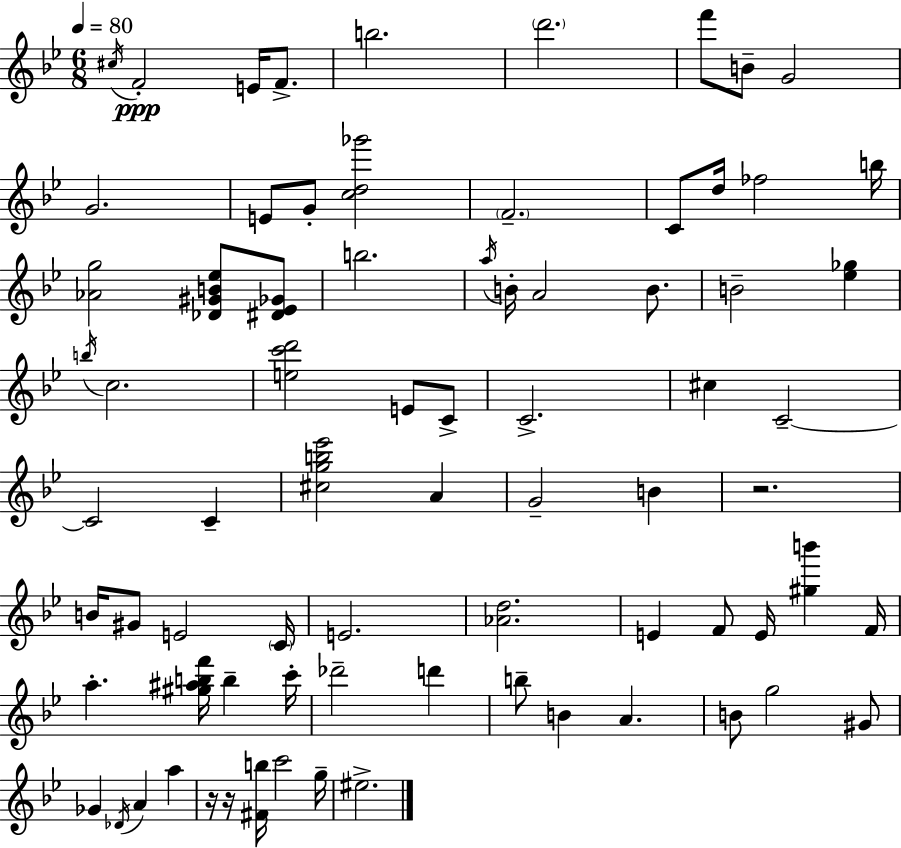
{C#5/s} F4/h E4/s F4/e. B5/h. D6/h. F6/e B4/e G4/h G4/h. E4/e G4/e [C5,D5,Gb6]/h F4/h. C4/e D5/s Fb5/h B5/s [Ab4,G5]/h [Db4,G#4,B4,Eb5]/e [D#4,Eb4,Gb4]/e B5/h. {A5/s} B4/s A4/h B4/e. B4/h [Eb5,Gb5]/q {B5/s} C5/h. [E5,C6,D6]/h E4/e C4/e C4/h. C#5/q C4/h C4/h C4/q [C#5,G5,B5,Eb6]/h A4/q G4/h B4/q R/h. B4/s G#4/e E4/h C4/s E4/h. [Ab4,D5]/h. E4/q F4/e E4/s [G#5,B6]/q F4/s A5/q. [G#5,A#5,B5,F6]/s B5/q C6/s Db6/h D6/q B5/e B4/q A4/q. B4/e G5/h G#4/e Gb4/q {Db4/s} A4/q A5/q R/s R/s [F#4,B5]/s C6/h G5/s E#5/h.